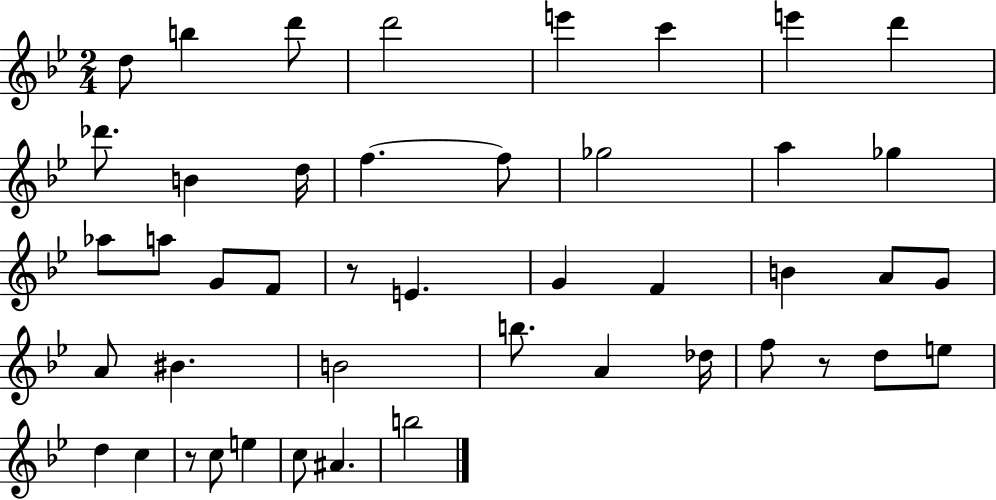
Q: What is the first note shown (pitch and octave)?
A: D5